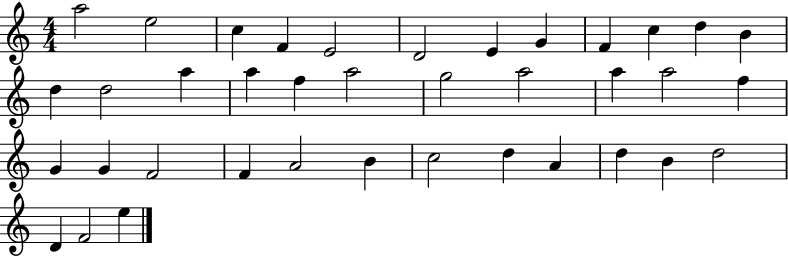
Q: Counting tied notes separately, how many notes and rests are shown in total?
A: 38